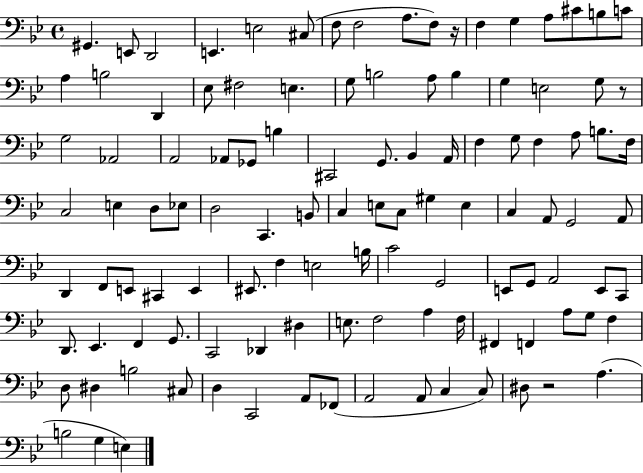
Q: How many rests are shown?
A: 3